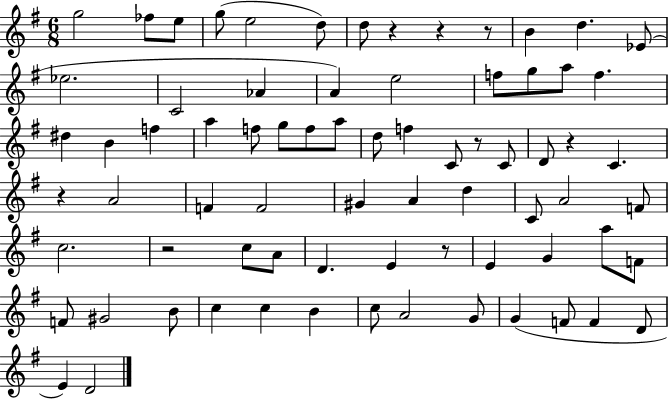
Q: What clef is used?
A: treble